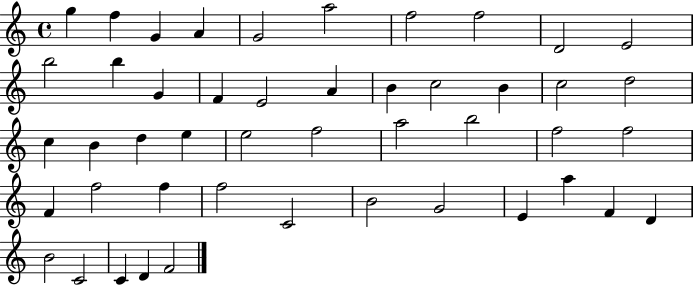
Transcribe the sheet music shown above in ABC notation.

X:1
T:
M:C
L:1/8
K:C
g2 f2 G2 A2 | G4 a4 | f4 f4 | D4 E4 |
b4 b2 G2 | F2 E4 A2 | B2 c4 B2 | c4 d4 |
c2 B2 d2 e2 | e4 f4 | a4 b4 | f4 f4 |
F2 f4 f2 | f4 C4 | B4 G4 | E2 a2 F2 D2 |
B4 C4 | C2 D2 F4 |]